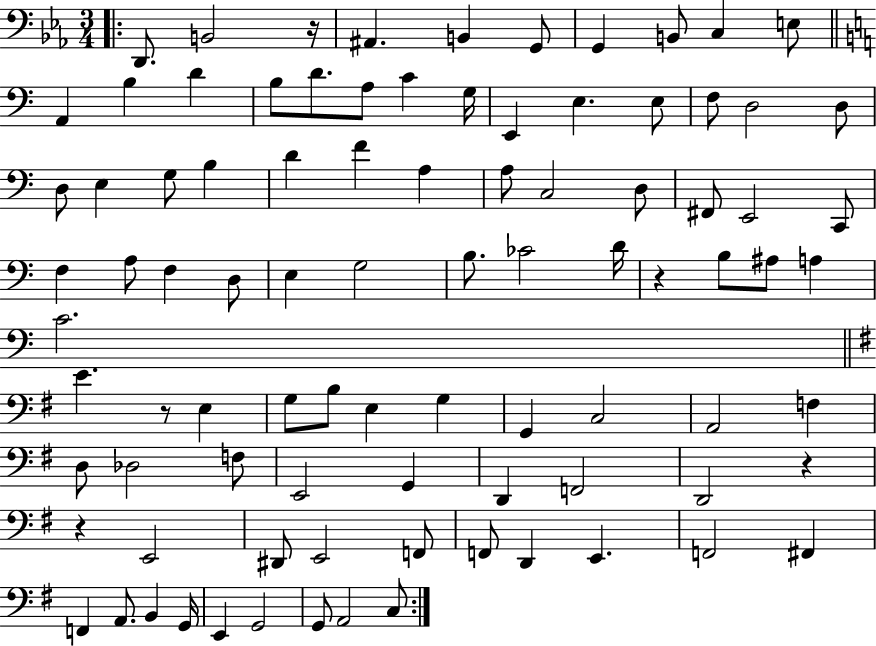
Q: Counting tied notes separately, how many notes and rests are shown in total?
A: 90